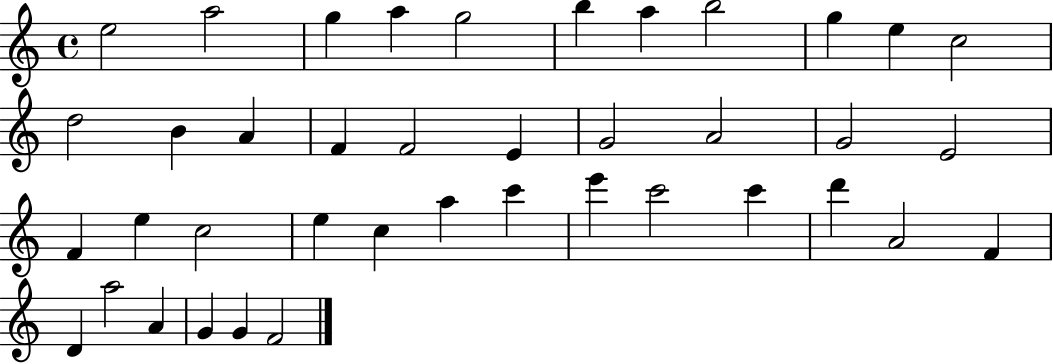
E5/h A5/h G5/q A5/q G5/h B5/q A5/q B5/h G5/q E5/q C5/h D5/h B4/q A4/q F4/q F4/h E4/q G4/h A4/h G4/h E4/h F4/q E5/q C5/h E5/q C5/q A5/q C6/q E6/q C6/h C6/q D6/q A4/h F4/q D4/q A5/h A4/q G4/q G4/q F4/h